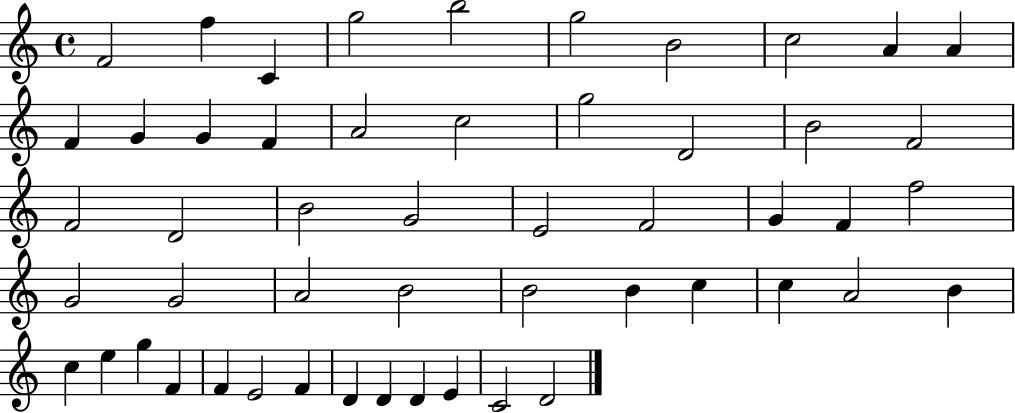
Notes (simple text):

F4/h F5/q C4/q G5/h B5/h G5/h B4/h C5/h A4/q A4/q F4/q G4/q G4/q F4/q A4/h C5/h G5/h D4/h B4/h F4/h F4/h D4/h B4/h G4/h E4/h F4/h G4/q F4/q F5/h G4/h G4/h A4/h B4/h B4/h B4/q C5/q C5/q A4/h B4/q C5/q E5/q G5/q F4/q F4/q E4/h F4/q D4/q D4/q D4/q E4/q C4/h D4/h